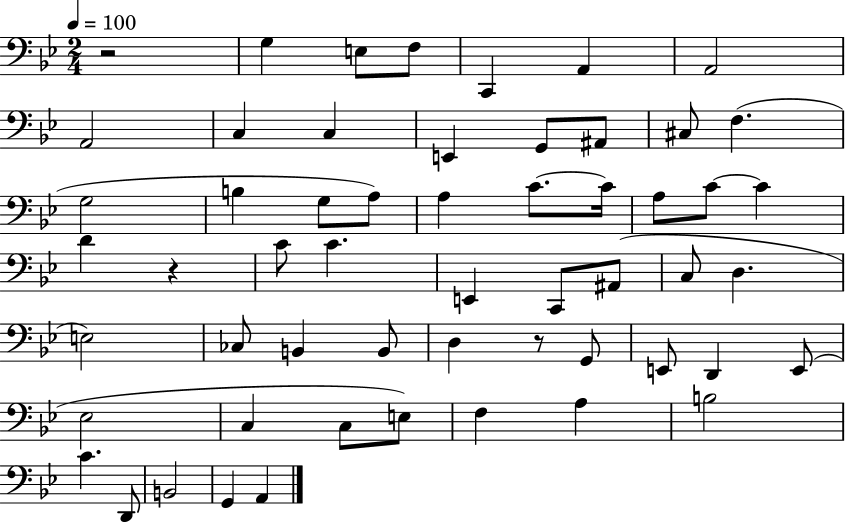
R/h G3/q E3/e F3/e C2/q A2/q A2/h A2/h C3/q C3/q E2/q G2/e A#2/e C#3/e F3/q. G3/h B3/q G3/e A3/e A3/q C4/e. C4/s A3/e C4/e C4/q D4/q R/q C4/e C4/q. E2/q C2/e A#2/e C3/e D3/q. E3/h Cb3/e B2/q B2/e D3/q R/e G2/e E2/e D2/q E2/e Eb3/h C3/q C3/e E3/e F3/q A3/q B3/h C4/q. D2/e B2/h G2/q A2/q